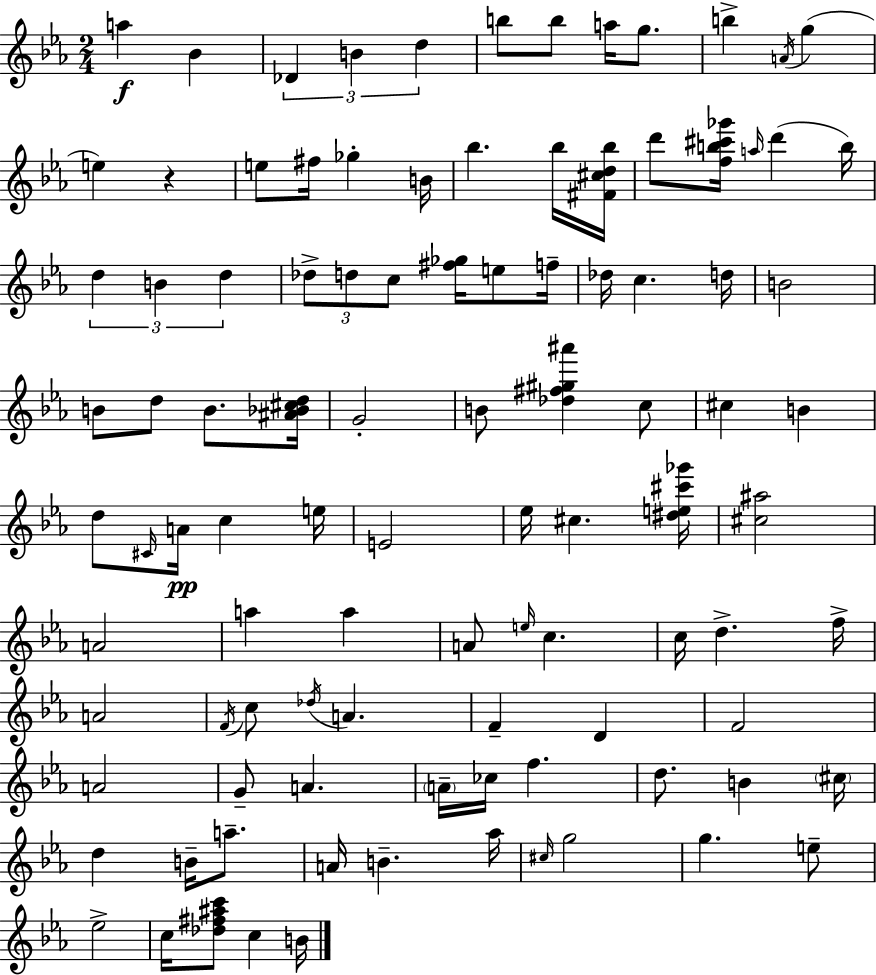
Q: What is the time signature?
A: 2/4